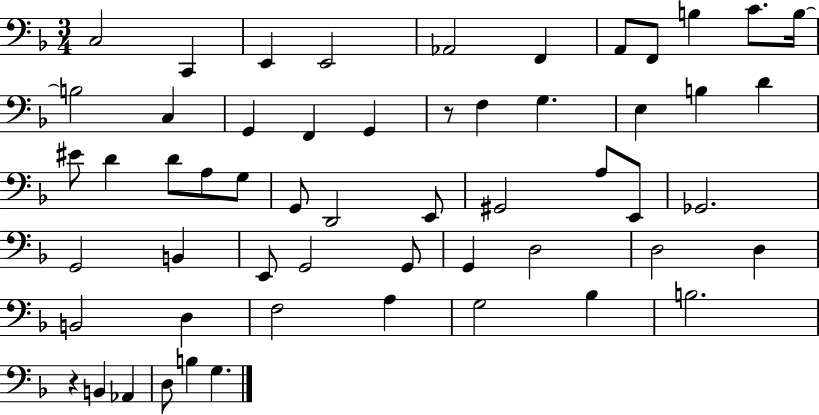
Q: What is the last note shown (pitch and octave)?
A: G3